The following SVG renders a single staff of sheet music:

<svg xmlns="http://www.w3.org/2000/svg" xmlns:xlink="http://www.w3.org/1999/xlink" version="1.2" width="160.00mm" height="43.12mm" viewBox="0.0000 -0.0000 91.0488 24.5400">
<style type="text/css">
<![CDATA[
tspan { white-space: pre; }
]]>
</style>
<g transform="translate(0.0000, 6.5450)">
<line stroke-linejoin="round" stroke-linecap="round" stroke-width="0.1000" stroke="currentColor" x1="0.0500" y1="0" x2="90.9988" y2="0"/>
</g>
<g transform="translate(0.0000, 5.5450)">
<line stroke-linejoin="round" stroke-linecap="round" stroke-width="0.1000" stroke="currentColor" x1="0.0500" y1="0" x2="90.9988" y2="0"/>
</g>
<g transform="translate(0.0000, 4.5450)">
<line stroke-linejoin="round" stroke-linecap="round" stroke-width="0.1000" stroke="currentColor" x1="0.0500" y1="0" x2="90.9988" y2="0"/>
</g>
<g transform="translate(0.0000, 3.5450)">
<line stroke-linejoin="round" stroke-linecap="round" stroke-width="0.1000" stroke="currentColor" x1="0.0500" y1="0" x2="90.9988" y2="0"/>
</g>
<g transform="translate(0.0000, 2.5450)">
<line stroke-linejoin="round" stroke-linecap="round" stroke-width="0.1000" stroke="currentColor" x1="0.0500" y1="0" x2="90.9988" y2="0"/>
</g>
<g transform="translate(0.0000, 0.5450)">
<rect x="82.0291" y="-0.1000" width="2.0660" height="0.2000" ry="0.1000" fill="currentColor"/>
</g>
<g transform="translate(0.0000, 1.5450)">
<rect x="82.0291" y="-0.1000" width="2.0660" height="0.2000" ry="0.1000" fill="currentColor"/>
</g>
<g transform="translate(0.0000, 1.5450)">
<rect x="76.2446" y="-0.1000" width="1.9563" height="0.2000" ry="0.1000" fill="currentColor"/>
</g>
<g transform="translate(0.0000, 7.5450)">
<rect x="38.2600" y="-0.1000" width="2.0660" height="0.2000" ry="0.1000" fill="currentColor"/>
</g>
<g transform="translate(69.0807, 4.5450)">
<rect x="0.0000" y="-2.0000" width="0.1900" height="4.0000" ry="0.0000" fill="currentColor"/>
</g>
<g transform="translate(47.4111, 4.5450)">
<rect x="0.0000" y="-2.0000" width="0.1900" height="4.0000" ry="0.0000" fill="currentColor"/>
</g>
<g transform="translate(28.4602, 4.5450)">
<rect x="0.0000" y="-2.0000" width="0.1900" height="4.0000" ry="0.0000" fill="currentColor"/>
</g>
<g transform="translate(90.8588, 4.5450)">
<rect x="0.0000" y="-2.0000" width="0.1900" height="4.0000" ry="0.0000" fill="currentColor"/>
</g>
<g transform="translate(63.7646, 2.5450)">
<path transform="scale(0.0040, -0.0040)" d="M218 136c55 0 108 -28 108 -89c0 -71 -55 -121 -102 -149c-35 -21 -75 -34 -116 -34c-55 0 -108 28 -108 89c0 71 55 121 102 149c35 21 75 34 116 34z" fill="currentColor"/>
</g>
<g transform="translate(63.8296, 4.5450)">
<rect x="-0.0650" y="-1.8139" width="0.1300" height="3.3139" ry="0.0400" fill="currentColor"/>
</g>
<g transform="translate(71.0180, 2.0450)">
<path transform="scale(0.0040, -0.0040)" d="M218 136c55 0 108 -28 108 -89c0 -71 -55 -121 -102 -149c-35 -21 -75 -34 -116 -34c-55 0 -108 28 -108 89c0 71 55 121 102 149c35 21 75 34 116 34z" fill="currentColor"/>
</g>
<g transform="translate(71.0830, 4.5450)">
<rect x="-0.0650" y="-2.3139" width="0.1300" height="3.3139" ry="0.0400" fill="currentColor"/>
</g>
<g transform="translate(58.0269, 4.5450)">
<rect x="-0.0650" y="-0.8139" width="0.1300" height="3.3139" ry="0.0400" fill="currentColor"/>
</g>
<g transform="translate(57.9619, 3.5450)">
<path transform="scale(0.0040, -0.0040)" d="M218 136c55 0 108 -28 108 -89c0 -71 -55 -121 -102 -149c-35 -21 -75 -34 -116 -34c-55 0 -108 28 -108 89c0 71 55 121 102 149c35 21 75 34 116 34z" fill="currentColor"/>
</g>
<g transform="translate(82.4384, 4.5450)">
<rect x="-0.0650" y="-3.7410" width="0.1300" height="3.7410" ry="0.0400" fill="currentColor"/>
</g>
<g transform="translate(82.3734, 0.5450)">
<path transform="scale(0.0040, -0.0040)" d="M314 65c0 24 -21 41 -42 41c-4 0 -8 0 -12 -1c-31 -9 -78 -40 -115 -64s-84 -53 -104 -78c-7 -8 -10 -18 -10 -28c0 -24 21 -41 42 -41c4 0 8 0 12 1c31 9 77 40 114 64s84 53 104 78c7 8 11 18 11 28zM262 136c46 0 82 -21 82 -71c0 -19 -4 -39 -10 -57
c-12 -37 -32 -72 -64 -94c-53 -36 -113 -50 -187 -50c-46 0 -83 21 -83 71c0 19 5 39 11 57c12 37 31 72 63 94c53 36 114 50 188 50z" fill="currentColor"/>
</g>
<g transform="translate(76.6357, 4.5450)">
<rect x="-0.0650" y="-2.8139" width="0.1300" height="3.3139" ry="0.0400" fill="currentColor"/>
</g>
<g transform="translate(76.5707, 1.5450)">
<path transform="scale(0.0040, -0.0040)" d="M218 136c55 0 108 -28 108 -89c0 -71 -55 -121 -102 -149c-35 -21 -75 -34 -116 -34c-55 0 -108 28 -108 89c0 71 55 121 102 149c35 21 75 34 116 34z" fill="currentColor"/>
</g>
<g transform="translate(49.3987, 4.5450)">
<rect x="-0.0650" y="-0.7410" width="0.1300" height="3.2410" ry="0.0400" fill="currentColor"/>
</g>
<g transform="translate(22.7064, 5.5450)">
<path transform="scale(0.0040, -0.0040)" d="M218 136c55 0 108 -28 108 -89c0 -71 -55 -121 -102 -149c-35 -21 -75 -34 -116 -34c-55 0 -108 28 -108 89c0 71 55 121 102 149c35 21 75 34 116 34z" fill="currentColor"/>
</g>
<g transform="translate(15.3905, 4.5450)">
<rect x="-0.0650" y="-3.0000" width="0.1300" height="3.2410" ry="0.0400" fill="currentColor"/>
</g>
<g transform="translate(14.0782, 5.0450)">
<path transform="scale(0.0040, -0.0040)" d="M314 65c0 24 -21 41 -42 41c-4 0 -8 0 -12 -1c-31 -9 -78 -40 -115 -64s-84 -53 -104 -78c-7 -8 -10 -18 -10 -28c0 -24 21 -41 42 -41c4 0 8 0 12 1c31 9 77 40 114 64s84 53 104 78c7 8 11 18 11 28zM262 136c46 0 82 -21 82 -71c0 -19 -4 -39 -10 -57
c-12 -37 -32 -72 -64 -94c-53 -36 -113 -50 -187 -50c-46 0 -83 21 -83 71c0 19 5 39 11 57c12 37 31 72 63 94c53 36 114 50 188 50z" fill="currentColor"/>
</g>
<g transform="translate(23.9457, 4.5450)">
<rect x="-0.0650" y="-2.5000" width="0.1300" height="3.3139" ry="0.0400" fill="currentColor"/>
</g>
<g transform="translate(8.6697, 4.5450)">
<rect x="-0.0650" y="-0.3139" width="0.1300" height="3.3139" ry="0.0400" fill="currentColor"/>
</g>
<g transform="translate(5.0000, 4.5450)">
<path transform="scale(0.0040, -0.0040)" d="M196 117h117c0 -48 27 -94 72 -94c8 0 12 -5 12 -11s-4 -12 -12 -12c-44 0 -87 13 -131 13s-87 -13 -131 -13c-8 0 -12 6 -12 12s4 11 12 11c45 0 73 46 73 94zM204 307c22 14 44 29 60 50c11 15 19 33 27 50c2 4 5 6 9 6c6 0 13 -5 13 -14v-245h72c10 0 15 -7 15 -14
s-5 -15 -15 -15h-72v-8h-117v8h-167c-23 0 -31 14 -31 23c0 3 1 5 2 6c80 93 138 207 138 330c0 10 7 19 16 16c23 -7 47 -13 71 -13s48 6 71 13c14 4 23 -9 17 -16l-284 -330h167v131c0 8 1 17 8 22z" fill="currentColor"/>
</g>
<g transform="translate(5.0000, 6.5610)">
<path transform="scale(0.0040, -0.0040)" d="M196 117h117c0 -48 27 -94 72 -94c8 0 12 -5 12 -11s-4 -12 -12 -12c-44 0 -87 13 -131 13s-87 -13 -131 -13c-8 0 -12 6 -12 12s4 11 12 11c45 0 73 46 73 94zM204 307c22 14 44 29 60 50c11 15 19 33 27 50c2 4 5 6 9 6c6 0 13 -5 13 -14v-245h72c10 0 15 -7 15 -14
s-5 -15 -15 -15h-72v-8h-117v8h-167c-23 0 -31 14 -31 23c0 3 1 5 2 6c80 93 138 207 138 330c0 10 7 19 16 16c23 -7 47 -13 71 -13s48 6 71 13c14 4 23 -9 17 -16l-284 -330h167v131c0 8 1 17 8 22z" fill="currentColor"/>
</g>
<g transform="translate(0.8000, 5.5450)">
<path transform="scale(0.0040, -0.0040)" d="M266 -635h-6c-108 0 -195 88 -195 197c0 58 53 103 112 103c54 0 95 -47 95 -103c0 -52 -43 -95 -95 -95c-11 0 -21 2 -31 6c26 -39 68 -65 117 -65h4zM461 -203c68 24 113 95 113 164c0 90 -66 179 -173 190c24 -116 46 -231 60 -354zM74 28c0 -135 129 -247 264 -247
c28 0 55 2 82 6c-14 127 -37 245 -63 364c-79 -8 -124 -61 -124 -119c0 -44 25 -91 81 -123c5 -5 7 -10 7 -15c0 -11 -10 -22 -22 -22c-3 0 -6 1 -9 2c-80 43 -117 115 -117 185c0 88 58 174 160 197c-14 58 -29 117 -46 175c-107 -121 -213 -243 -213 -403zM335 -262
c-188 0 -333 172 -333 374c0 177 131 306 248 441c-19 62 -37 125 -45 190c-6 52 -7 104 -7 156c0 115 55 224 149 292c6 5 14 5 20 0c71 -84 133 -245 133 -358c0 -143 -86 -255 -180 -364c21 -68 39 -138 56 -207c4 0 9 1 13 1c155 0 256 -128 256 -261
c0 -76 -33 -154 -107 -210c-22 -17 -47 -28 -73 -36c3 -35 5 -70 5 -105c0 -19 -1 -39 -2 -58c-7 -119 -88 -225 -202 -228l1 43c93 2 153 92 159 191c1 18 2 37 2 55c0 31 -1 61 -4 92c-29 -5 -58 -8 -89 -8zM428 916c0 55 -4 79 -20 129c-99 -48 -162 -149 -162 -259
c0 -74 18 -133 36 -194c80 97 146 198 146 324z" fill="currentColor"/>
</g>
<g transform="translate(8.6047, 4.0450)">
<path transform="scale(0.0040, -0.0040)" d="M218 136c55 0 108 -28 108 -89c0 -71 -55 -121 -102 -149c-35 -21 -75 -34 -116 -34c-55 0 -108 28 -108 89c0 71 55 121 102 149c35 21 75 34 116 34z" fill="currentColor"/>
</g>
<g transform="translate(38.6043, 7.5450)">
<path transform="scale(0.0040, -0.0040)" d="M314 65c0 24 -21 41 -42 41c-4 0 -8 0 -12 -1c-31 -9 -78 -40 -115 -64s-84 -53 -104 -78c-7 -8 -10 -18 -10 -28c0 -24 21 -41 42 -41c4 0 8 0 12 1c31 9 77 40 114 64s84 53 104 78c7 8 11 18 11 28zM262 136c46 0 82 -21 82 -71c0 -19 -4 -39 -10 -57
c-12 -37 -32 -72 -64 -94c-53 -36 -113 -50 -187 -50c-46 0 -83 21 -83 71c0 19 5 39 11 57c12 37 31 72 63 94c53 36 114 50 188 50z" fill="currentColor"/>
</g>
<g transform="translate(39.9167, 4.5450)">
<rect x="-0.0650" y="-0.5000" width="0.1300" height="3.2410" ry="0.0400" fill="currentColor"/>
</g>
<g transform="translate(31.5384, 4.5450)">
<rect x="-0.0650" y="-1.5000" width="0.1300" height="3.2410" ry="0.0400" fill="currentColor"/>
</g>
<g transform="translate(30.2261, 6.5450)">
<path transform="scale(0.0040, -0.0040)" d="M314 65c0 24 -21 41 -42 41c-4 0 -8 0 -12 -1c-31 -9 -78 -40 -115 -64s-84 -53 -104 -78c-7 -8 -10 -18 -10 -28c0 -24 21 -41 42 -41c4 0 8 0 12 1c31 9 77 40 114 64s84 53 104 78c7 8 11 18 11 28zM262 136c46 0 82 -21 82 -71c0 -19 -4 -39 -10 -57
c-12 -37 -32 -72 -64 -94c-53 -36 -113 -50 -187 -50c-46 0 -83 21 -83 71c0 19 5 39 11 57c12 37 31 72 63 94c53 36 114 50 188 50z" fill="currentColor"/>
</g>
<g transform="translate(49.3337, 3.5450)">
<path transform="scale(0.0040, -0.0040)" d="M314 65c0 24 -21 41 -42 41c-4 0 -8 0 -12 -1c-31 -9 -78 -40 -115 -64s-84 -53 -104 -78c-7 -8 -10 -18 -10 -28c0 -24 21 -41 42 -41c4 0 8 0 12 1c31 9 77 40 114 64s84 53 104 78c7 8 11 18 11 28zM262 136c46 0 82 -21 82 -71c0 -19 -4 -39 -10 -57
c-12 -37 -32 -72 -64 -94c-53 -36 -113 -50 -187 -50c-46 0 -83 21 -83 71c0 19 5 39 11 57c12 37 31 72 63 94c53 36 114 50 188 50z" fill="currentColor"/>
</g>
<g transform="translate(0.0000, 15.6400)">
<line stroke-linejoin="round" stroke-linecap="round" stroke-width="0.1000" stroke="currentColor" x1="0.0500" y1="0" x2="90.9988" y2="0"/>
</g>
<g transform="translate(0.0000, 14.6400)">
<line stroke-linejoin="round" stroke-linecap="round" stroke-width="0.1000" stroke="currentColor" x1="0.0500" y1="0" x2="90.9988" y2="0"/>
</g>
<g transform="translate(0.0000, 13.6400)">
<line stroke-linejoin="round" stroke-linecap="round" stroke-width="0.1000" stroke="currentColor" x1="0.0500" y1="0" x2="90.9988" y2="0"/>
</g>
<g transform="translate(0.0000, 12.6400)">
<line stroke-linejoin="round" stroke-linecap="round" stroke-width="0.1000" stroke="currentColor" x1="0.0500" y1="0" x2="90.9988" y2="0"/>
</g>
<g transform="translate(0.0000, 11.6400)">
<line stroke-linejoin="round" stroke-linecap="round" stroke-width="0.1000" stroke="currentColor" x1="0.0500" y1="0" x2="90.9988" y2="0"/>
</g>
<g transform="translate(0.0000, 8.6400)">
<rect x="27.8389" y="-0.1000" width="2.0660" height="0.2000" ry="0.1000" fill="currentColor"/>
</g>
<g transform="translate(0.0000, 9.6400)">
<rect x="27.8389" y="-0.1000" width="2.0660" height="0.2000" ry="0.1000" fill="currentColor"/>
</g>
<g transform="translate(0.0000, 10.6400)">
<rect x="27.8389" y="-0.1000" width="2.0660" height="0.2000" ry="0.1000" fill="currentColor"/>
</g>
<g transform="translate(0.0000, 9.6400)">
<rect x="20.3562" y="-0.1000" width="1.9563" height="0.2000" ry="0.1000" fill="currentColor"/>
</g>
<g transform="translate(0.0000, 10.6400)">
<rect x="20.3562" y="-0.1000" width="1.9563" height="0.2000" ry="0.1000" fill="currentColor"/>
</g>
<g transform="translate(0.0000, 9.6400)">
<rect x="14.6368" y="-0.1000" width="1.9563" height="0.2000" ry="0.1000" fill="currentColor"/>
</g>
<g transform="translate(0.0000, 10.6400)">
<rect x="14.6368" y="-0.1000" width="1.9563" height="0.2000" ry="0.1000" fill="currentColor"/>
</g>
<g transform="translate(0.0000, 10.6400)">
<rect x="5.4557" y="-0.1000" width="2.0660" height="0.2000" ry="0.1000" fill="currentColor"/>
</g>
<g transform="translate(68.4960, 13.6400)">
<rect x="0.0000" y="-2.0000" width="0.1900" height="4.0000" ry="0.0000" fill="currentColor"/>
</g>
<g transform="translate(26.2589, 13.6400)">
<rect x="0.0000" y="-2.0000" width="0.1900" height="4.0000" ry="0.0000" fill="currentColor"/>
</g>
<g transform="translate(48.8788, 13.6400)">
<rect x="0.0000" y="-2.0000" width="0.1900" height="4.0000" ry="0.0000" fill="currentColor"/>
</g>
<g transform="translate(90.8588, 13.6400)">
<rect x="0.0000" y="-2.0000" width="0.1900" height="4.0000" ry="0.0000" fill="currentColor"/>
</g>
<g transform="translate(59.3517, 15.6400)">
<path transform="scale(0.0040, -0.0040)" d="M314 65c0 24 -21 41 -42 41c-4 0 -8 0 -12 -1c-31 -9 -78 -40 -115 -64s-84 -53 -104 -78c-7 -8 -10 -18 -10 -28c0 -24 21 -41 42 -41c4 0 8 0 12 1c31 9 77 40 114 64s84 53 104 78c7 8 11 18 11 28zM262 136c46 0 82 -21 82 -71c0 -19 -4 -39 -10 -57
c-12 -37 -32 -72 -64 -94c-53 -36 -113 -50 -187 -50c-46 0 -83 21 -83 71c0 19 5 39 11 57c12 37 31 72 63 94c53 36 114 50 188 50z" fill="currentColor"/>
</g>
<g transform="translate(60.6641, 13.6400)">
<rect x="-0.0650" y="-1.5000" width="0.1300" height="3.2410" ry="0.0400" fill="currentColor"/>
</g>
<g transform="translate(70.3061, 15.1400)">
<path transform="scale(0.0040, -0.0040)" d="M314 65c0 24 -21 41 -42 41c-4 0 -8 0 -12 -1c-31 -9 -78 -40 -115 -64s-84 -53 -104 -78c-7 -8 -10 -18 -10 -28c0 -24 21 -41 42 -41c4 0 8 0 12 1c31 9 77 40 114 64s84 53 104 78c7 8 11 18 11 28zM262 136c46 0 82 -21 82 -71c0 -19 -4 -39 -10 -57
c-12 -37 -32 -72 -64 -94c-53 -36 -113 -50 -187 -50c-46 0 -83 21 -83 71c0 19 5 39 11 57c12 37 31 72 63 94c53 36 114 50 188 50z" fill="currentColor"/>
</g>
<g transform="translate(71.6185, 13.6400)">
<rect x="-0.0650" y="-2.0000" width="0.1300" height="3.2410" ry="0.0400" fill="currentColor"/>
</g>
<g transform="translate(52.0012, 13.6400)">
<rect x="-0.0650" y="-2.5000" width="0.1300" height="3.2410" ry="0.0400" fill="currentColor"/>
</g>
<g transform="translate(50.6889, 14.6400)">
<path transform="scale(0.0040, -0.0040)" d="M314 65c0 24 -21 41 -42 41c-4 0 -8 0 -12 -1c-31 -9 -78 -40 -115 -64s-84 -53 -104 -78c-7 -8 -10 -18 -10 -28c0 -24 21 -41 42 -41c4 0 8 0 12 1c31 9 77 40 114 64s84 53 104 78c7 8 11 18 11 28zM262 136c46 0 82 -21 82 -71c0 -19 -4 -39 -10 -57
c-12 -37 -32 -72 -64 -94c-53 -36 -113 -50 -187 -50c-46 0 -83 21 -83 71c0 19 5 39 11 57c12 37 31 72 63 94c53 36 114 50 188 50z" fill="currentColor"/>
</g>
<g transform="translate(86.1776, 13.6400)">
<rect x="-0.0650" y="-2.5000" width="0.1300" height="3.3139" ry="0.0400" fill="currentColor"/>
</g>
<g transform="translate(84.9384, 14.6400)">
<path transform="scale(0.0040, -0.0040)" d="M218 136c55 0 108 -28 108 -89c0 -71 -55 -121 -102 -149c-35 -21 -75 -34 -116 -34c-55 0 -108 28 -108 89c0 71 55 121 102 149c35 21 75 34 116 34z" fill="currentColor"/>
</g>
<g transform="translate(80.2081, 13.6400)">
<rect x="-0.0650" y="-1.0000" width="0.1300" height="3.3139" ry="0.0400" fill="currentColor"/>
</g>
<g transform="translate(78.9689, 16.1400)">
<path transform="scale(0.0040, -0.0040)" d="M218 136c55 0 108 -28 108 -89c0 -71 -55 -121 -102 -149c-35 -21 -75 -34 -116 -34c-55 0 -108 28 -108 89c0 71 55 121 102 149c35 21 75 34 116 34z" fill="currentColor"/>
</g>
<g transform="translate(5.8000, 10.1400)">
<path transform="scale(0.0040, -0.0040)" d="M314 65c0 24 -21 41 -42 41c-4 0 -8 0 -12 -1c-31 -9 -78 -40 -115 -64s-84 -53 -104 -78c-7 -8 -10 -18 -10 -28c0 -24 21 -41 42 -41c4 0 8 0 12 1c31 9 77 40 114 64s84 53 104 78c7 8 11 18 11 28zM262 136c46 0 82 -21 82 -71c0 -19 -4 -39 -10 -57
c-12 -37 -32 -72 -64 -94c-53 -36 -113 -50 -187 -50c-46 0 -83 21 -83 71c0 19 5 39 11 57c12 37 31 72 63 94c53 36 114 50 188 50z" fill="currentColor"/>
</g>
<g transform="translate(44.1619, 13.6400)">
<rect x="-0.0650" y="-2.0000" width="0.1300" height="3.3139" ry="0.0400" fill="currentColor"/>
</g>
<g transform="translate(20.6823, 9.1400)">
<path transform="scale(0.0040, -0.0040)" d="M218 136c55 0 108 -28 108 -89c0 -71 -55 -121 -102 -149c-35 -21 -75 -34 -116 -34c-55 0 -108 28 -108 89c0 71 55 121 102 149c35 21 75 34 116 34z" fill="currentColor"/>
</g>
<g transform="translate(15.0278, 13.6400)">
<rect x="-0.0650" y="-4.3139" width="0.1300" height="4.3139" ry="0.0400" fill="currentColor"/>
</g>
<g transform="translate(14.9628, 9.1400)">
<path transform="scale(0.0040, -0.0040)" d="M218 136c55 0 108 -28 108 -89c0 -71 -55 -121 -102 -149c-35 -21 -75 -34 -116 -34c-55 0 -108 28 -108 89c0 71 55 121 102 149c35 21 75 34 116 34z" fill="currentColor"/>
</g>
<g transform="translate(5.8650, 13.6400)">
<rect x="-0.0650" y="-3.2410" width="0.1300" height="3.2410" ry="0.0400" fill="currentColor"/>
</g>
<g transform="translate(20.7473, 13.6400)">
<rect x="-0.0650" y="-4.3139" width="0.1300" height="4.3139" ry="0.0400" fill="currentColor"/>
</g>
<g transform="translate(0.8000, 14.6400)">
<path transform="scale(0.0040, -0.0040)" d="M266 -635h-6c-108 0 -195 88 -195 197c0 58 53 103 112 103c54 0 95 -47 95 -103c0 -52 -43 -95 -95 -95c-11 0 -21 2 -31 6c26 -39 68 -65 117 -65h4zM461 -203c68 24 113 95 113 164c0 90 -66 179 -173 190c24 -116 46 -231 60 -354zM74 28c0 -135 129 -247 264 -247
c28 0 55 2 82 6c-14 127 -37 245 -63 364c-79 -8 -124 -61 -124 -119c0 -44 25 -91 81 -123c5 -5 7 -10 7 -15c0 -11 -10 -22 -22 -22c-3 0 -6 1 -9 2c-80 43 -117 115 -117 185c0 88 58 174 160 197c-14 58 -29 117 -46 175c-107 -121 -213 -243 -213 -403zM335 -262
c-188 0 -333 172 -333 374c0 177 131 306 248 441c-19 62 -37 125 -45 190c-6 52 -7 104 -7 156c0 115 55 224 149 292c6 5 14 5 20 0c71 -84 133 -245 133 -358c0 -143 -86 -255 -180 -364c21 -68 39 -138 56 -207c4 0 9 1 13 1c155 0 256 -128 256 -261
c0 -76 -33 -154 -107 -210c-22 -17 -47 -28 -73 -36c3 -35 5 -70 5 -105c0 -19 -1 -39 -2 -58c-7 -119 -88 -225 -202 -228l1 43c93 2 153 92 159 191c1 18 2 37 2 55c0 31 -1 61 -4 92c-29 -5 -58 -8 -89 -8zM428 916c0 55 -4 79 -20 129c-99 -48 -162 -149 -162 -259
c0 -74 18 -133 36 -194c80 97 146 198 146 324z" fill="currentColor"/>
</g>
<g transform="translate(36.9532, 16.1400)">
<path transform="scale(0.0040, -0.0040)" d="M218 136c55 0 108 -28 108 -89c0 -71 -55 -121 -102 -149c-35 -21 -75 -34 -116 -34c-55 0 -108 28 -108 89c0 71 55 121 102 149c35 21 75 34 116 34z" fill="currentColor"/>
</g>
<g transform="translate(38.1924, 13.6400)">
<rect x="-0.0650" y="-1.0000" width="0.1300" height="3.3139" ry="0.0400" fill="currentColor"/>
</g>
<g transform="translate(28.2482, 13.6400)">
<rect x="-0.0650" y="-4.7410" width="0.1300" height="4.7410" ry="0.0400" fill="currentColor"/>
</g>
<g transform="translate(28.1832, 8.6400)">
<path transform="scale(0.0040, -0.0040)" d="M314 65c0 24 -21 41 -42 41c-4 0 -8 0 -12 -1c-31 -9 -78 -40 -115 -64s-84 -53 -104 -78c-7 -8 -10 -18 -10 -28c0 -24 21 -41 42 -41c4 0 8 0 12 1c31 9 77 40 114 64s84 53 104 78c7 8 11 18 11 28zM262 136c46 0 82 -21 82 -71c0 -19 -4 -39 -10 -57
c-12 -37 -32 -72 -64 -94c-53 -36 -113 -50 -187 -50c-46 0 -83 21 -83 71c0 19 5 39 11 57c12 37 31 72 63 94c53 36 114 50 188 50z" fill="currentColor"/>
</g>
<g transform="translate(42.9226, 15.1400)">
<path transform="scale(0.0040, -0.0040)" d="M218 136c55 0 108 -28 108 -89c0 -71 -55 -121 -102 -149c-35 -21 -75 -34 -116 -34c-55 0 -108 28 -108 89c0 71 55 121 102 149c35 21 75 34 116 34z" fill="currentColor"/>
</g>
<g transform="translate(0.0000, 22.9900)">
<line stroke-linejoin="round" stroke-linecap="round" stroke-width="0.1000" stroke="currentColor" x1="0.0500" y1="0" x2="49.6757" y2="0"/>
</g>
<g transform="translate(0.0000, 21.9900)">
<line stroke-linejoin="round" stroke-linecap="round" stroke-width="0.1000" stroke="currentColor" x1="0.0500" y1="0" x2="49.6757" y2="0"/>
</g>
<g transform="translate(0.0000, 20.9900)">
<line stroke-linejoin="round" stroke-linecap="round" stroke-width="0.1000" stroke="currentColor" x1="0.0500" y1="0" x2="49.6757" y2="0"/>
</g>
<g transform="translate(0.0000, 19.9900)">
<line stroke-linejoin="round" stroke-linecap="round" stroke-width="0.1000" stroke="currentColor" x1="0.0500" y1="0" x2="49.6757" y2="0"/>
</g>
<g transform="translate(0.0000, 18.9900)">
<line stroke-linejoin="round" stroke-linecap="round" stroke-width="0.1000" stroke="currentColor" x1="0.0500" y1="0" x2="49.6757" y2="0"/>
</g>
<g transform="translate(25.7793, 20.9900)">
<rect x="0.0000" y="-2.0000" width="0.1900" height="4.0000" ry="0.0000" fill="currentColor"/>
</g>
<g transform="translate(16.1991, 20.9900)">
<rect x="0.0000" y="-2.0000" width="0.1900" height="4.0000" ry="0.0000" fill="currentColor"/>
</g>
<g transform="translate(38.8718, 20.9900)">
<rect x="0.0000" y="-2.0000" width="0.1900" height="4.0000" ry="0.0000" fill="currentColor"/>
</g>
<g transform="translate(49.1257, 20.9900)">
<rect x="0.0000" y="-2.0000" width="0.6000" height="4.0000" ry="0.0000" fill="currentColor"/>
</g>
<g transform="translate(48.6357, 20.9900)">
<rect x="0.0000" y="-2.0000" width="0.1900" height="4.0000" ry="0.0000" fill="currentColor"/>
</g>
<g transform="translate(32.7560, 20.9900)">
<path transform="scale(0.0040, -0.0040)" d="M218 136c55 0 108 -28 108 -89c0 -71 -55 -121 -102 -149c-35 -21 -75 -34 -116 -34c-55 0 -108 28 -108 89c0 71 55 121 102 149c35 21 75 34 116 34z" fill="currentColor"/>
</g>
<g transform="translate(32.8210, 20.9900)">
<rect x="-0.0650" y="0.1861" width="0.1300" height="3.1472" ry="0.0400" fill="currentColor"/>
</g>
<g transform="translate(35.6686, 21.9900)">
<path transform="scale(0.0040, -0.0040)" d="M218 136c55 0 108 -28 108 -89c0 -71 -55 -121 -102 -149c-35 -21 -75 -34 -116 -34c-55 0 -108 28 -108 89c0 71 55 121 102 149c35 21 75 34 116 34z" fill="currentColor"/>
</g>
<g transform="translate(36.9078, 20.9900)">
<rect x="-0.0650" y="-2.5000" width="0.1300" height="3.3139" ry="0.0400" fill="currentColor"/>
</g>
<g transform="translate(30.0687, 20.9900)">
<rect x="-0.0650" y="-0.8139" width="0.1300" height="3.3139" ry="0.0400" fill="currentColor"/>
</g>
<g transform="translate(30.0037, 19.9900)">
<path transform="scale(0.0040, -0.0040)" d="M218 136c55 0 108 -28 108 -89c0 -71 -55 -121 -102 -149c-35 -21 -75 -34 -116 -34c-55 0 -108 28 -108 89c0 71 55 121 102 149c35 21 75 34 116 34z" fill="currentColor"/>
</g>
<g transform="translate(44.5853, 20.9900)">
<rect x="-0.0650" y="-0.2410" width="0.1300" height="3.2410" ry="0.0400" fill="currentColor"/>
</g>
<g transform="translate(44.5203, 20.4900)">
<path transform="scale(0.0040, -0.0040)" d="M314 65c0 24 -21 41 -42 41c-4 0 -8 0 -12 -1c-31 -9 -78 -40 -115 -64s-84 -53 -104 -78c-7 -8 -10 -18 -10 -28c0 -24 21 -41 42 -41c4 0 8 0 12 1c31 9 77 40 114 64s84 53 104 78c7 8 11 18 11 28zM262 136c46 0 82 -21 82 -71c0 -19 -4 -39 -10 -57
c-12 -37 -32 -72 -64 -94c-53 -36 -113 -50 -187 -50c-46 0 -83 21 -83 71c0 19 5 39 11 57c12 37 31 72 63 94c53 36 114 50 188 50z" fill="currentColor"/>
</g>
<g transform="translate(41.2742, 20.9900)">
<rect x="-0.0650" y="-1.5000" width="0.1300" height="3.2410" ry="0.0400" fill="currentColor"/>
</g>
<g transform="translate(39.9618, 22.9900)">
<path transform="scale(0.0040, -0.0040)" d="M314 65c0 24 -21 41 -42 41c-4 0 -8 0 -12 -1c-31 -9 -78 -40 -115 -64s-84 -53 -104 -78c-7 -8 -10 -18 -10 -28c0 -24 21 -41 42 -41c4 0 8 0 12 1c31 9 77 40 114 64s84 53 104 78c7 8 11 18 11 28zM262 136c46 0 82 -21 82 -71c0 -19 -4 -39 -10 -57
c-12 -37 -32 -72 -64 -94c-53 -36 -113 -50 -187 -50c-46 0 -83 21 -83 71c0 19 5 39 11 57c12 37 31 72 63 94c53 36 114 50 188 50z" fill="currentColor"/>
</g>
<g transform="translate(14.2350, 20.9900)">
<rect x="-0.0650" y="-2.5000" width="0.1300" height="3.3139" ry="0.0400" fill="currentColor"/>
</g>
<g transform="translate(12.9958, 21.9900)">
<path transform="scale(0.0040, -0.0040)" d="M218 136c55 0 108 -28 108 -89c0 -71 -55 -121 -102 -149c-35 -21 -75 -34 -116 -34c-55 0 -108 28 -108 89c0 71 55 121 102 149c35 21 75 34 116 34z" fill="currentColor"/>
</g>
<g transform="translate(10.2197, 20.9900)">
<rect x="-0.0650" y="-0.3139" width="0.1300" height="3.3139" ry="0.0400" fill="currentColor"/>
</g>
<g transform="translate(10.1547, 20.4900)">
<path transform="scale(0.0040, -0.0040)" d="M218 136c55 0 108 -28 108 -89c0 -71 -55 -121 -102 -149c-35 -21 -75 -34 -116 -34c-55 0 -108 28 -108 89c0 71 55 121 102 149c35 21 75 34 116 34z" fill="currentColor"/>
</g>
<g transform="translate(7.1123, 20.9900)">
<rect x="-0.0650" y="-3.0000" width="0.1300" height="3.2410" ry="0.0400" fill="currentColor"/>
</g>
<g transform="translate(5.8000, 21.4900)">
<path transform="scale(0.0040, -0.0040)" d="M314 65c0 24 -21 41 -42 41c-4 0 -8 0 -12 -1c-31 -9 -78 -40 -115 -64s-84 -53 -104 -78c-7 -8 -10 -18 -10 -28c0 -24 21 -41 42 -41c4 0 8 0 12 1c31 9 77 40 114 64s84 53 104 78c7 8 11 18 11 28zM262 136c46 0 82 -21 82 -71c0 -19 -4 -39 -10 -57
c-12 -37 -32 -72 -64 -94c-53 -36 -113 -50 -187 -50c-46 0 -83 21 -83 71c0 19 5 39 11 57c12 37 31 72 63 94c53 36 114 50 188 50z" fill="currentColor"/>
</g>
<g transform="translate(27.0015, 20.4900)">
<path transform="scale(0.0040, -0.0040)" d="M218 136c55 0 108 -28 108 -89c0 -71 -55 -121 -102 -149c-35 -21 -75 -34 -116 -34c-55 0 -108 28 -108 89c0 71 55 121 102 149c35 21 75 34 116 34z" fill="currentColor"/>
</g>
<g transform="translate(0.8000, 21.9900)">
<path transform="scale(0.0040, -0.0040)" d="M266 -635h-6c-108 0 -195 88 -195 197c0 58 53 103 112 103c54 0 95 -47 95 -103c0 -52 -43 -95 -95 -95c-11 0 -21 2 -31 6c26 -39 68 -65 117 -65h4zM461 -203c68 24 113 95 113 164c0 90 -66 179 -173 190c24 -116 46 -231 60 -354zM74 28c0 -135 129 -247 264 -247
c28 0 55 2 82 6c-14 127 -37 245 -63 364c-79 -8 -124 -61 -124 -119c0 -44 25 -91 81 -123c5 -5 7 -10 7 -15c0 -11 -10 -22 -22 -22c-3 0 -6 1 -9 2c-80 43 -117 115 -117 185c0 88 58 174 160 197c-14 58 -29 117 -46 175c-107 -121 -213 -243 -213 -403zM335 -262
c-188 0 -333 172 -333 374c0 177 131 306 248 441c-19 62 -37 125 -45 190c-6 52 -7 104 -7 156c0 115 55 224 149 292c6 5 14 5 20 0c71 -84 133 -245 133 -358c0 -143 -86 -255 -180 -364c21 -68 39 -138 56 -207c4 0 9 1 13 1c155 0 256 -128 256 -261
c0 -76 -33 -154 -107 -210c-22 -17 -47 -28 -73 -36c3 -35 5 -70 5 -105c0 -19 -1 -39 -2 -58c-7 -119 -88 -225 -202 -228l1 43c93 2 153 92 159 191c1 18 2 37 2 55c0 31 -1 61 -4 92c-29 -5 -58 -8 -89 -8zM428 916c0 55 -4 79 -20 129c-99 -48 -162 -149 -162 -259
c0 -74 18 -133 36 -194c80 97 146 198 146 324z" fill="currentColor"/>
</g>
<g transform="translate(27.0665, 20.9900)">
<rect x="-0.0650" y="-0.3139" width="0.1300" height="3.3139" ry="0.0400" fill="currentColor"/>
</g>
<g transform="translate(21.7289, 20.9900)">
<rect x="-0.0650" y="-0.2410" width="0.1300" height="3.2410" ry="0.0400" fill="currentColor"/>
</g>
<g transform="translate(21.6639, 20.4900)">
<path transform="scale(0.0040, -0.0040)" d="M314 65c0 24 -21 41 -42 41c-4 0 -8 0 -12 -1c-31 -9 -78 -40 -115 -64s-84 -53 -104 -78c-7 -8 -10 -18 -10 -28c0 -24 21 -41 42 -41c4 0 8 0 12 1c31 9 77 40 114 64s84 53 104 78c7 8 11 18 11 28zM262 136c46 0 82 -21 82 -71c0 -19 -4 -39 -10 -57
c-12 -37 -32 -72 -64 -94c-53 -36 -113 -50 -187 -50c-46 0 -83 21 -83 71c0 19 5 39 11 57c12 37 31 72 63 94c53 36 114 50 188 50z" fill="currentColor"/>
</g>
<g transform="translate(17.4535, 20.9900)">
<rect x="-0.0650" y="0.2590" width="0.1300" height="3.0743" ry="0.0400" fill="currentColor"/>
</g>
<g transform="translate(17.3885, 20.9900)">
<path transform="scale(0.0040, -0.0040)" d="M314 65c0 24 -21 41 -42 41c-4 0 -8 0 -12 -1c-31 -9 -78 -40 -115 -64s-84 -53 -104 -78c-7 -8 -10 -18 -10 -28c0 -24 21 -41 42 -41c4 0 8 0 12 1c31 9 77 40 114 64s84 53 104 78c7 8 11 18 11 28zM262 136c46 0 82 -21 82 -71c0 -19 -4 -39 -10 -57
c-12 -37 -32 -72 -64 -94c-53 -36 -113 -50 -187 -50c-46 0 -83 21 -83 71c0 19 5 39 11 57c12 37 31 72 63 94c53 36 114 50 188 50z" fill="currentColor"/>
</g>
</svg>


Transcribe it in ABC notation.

X:1
T:
M:4/4
L:1/8
K:C
c2 A4 G2 | E4 C4 | d4 d2 f2 | g2 a2 c'4 |
b4 d'2 d'2 | e'4 D2 F2 | G4 E4 | F4 D2 G2 |
A4 c2 G2 | B4 c4 | c2 d2 B2 G2 | E4 c4 |]